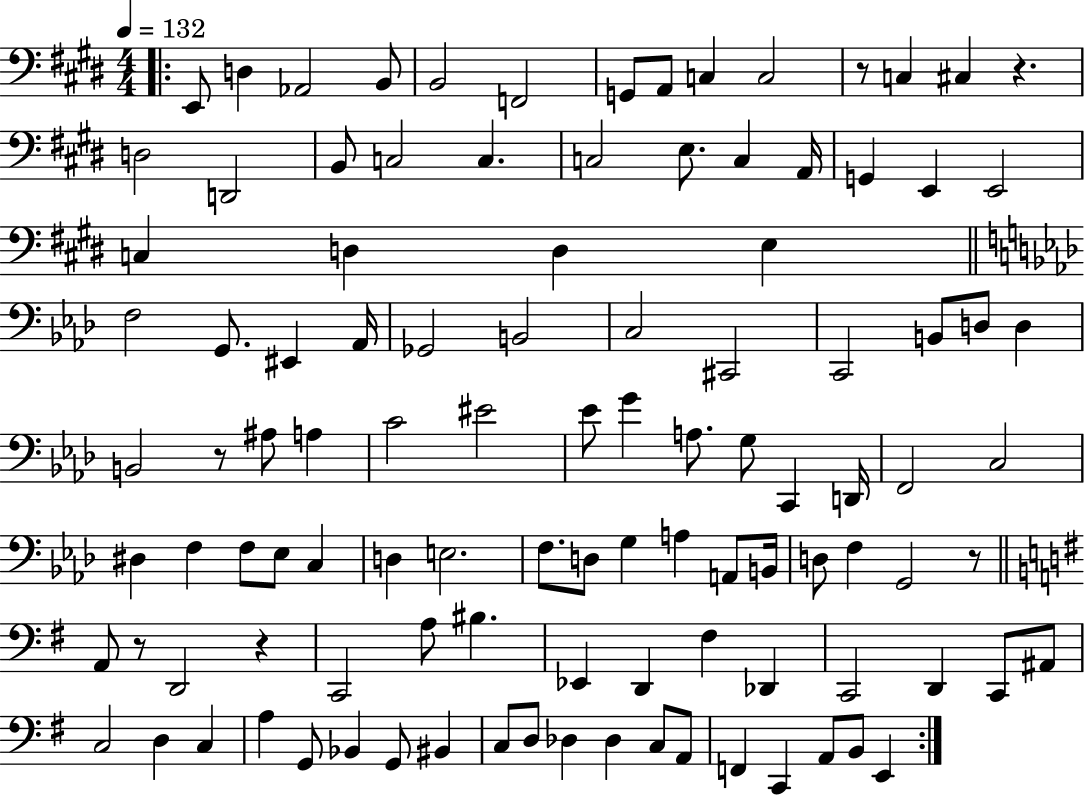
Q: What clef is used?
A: bass